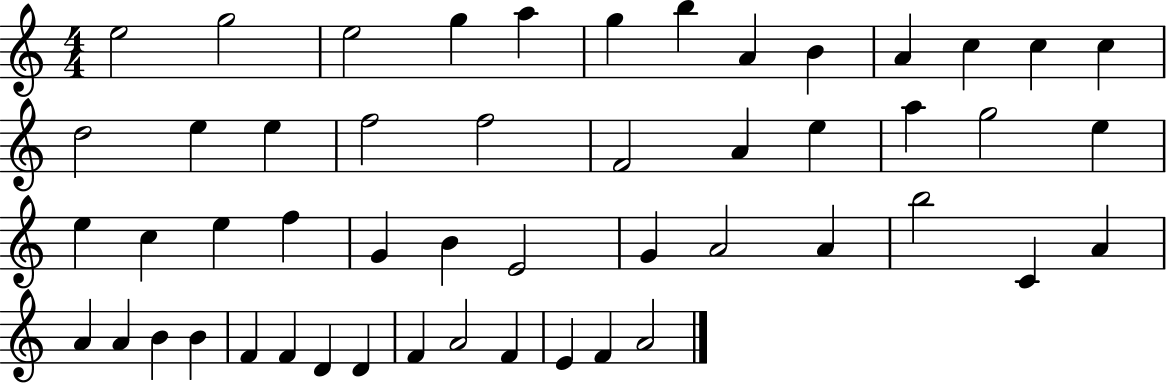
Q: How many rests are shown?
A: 0